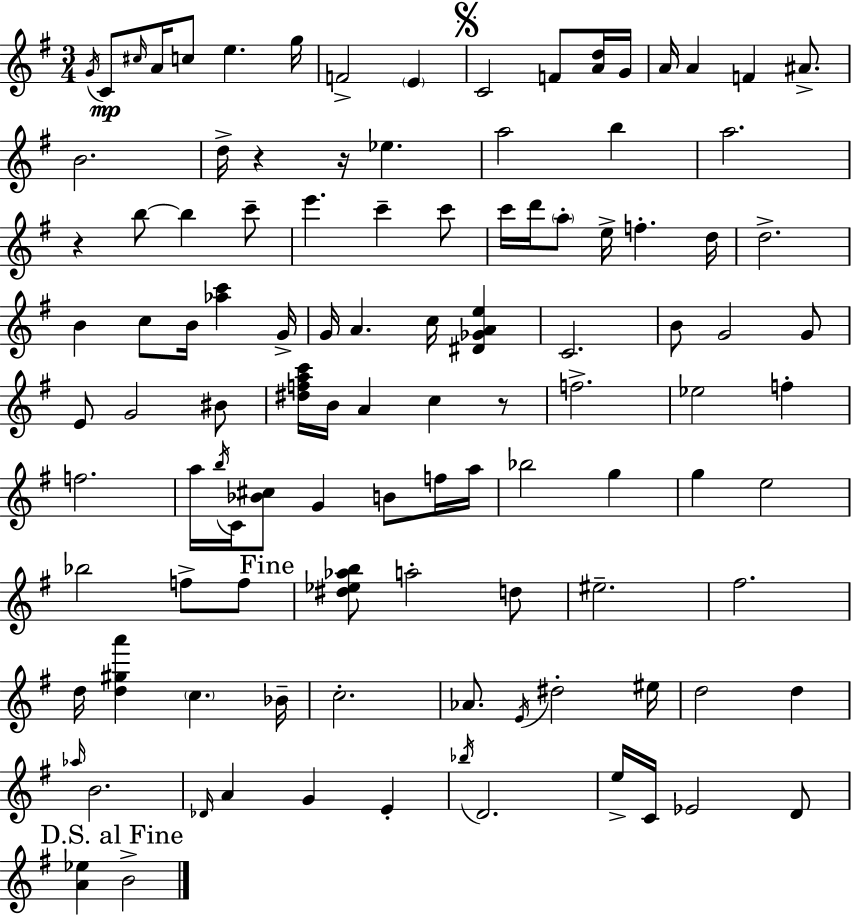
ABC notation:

X:1
T:
M:3/4
L:1/8
K:G
{/G/2} !mp!C {^c/2} A/2 =c e3 g/2 | !accent!=F4 E2 !segno!| C4 =F [Ad]/2 G/2 | A/2 A2 =F2 !accent!^A3/2 |
B6 | !accent!d/2 z2 z/2 _e3 | a4 b2 | a6 |
z2 b- b2 !tenuto!c' | e'3 !tenuto!c'2 c' | c'/2 d'/2 .a !accent!e/2 .=f3 d/2 | !accent!d6 |
B2 c B/2 [_ac']2 !accent!G/2 | G/2 A3 c/2 [^D_GAe]2 | C6 | B G4 G |
E G4 ^B | [^d=fac']/2 B/2 A2 c2 z | !accent!=f6 | _e4 .=f2 |
=f6 | a/2 {/b/2} C/2 [_B^c] G2 =B =f/2 a/2 | _b4 g2 | g2 e4 |
_b4 !accent!=f =f "^Fine"| [^d_e_ab] .=a4 =d | !tenuto!^e6 | f6 |
d/2 [d^ga']2 c3 !tenuto!_B/2 | .c6 | _A3/2 {/E/2} .^d4 ^e/2 | d4 d2 |
{_a/2} B6 | {_D/2} A2 G2 .E2 | {/_b/2} D6 | !accent!e/2 C/2 _E4 D |
[A_e]2 !accent!B4 "^D.S. al Fine"|]